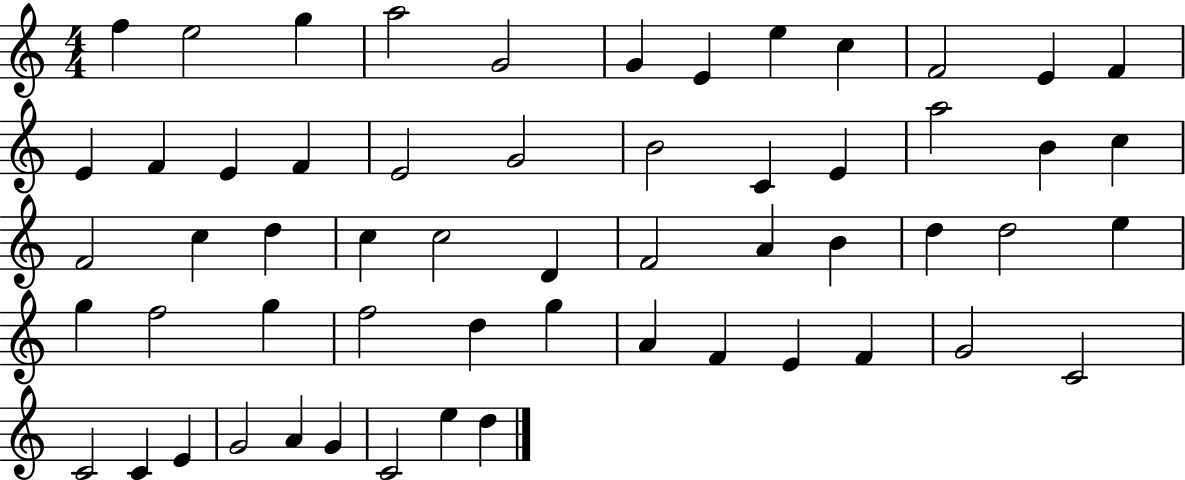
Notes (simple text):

F5/q E5/h G5/q A5/h G4/h G4/q E4/q E5/q C5/q F4/h E4/q F4/q E4/q F4/q E4/q F4/q E4/h G4/h B4/h C4/q E4/q A5/h B4/q C5/q F4/h C5/q D5/q C5/q C5/h D4/q F4/h A4/q B4/q D5/q D5/h E5/q G5/q F5/h G5/q F5/h D5/q G5/q A4/q F4/q E4/q F4/q G4/h C4/h C4/h C4/q E4/q G4/h A4/q G4/q C4/h E5/q D5/q